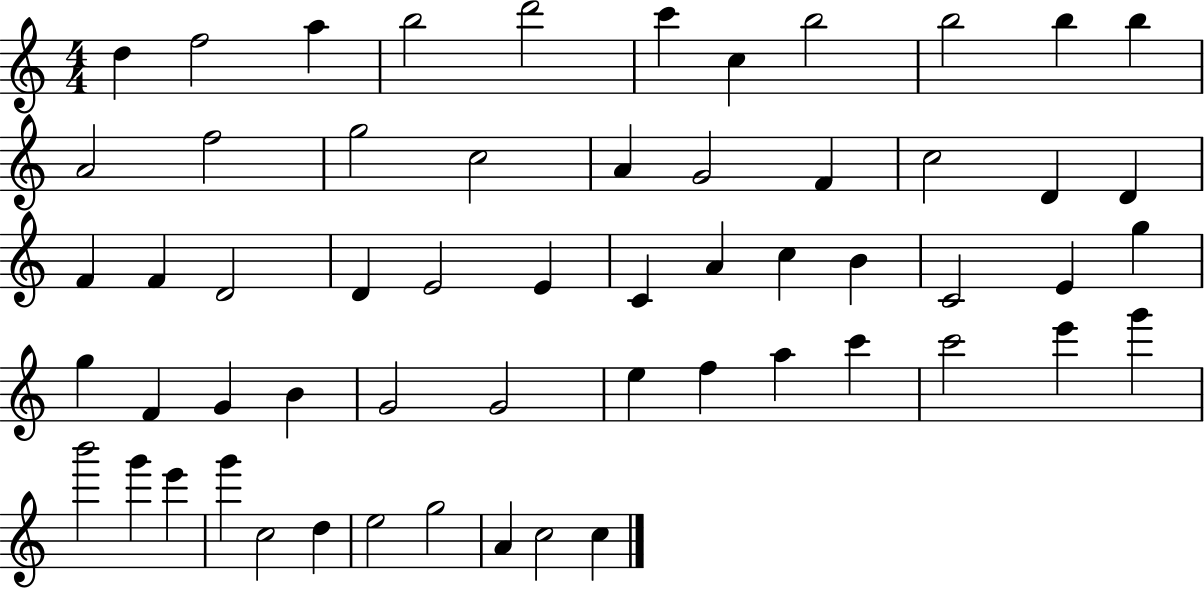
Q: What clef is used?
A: treble